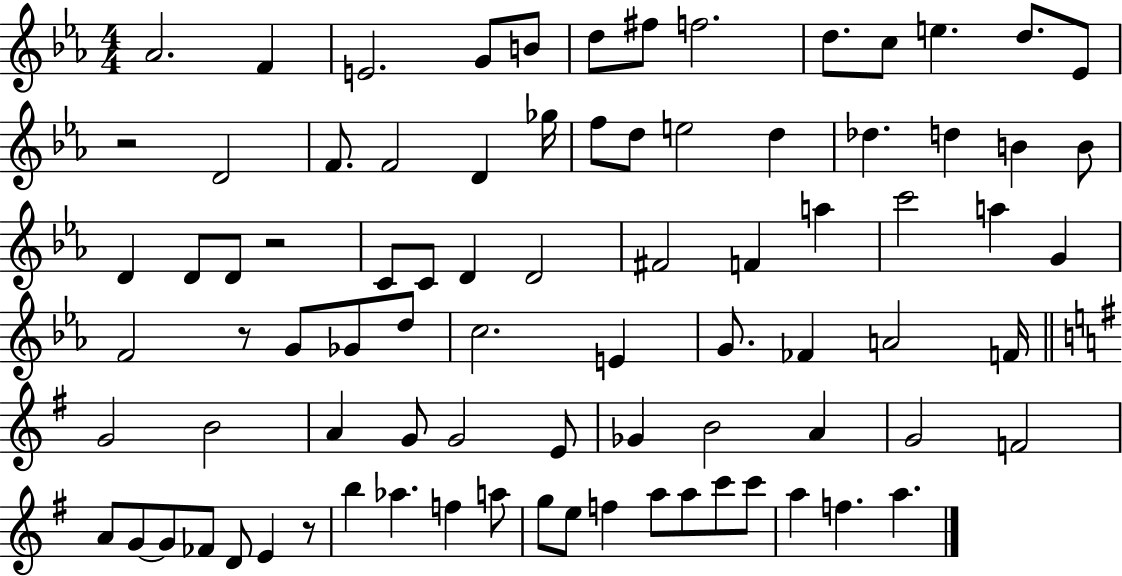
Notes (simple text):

Ab4/h. F4/q E4/h. G4/e B4/e D5/e F#5/e F5/h. D5/e. C5/e E5/q. D5/e. Eb4/e R/h D4/h F4/e. F4/h D4/q Gb5/s F5/e D5/e E5/h D5/q Db5/q. D5/q B4/q B4/e D4/q D4/e D4/e R/h C4/e C4/e D4/q D4/h F#4/h F4/q A5/q C6/h A5/q G4/q F4/h R/e G4/e Gb4/e D5/e C5/h. E4/q G4/e. Fb4/q A4/h F4/s G4/h B4/h A4/q G4/e G4/h E4/e Gb4/q B4/h A4/q G4/h F4/h A4/e G4/e G4/e Fb4/e D4/e E4/q R/e B5/q Ab5/q. F5/q A5/e G5/e E5/e F5/q A5/e A5/e C6/e C6/e A5/q F5/q. A5/q.